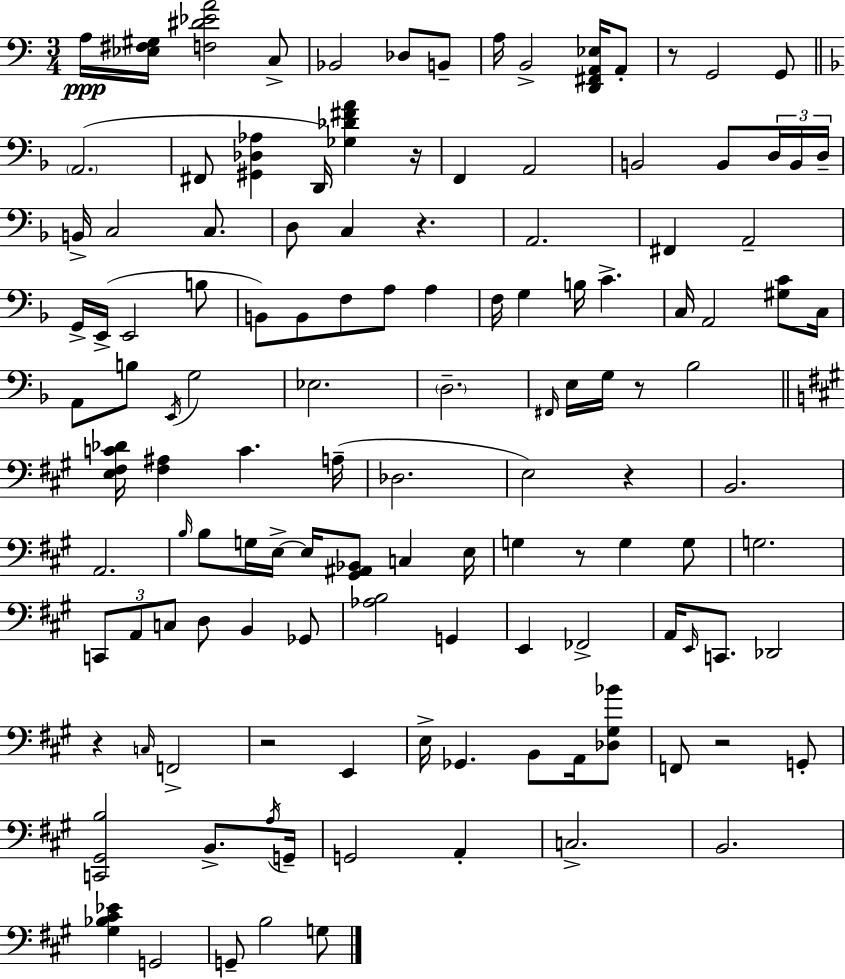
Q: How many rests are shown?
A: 9